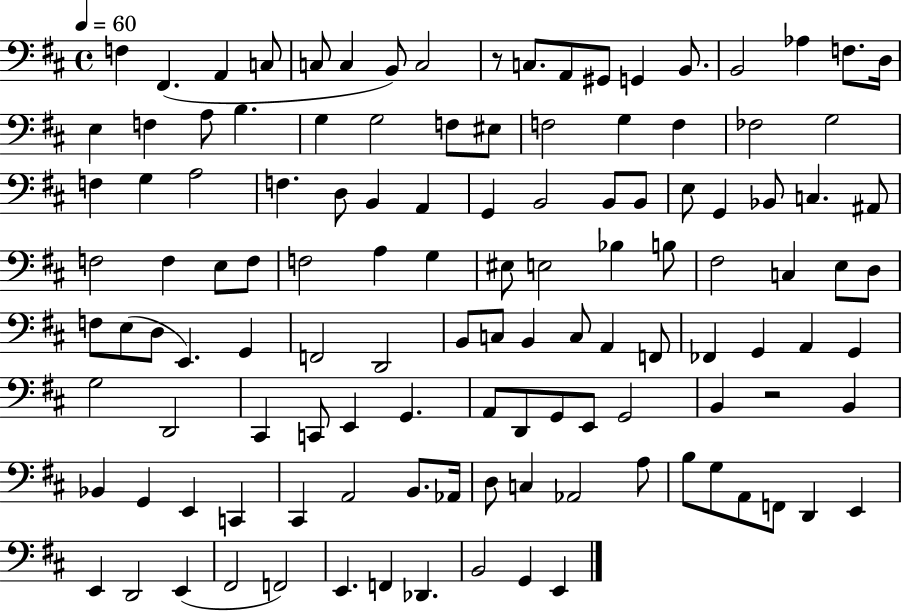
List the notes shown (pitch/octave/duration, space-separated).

F3/q F#2/q. A2/q C3/e C3/e C3/q B2/e C3/h R/e C3/e. A2/e G#2/e G2/q B2/e. B2/h Ab3/q F3/e. D3/s E3/q F3/q A3/e B3/q. G3/q G3/h F3/e E#3/e F3/h G3/q F3/q Fb3/h G3/h F3/q G3/q A3/h F3/q. D3/e B2/q A2/q G2/q B2/h B2/e B2/e E3/e G2/q Bb2/e C3/q. A#2/e F3/h F3/q E3/e F3/e F3/h A3/q G3/q E#3/e E3/h Bb3/q B3/e F#3/h C3/q E3/e D3/e F3/e E3/e D3/e E2/q. G2/q F2/h D2/h B2/e C3/e B2/q C3/e A2/q F2/e Fb2/q G2/q A2/q G2/q G3/h D2/h C#2/q C2/e E2/q G2/q. A2/e D2/e G2/e E2/e G2/h B2/q R/h B2/q Bb2/q G2/q E2/q C2/q C#2/q A2/h B2/e. Ab2/s D3/e C3/q Ab2/h A3/e B3/e G3/e A2/e F2/e D2/q E2/q E2/q D2/h E2/q F#2/h F2/h E2/q. F2/q Db2/q. B2/h G2/q E2/q